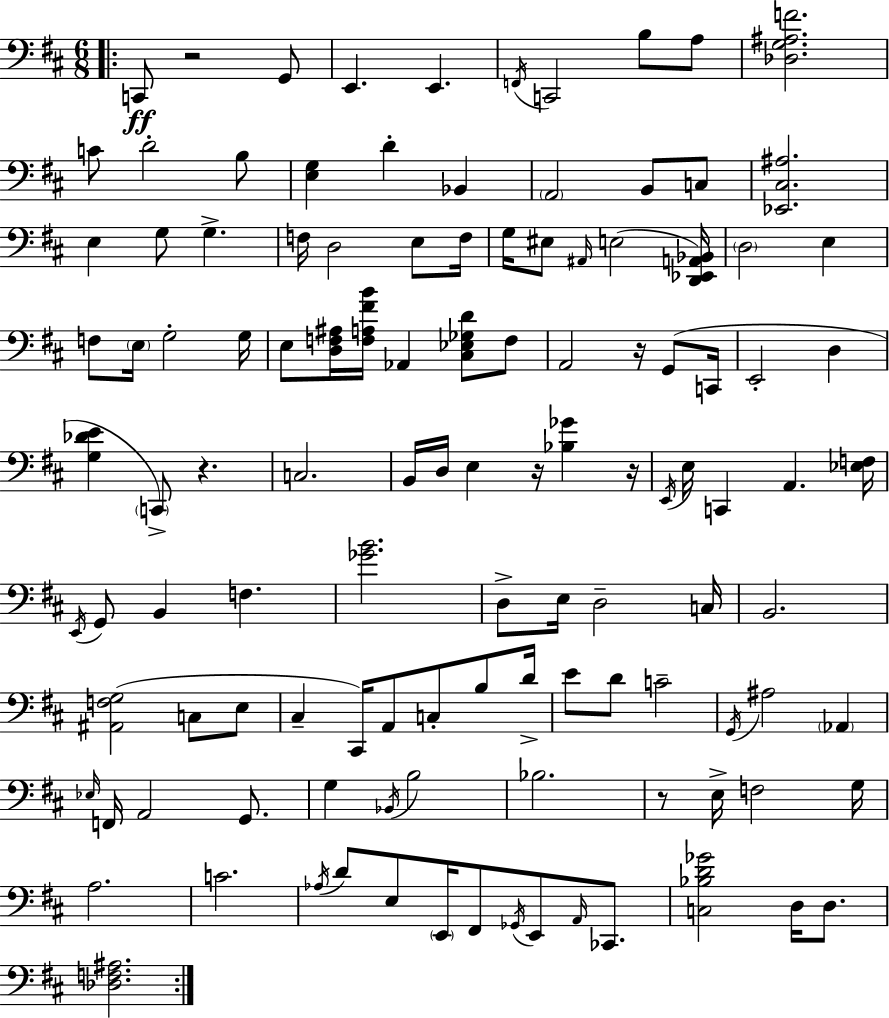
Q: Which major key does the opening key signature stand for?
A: D major